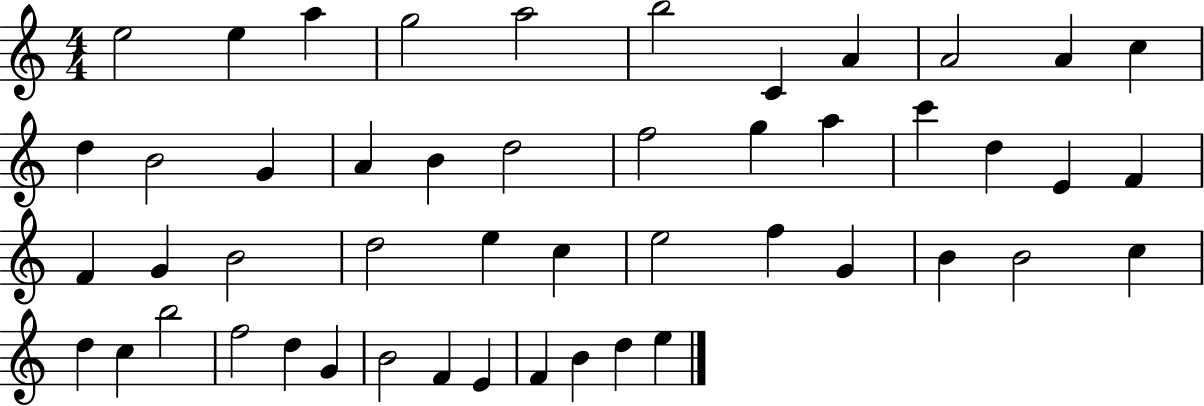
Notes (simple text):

E5/h E5/q A5/q G5/h A5/h B5/h C4/q A4/q A4/h A4/q C5/q D5/q B4/h G4/q A4/q B4/q D5/h F5/h G5/q A5/q C6/q D5/q E4/q F4/q F4/q G4/q B4/h D5/h E5/q C5/q E5/h F5/q G4/q B4/q B4/h C5/q D5/q C5/q B5/h F5/h D5/q G4/q B4/h F4/q E4/q F4/q B4/q D5/q E5/q